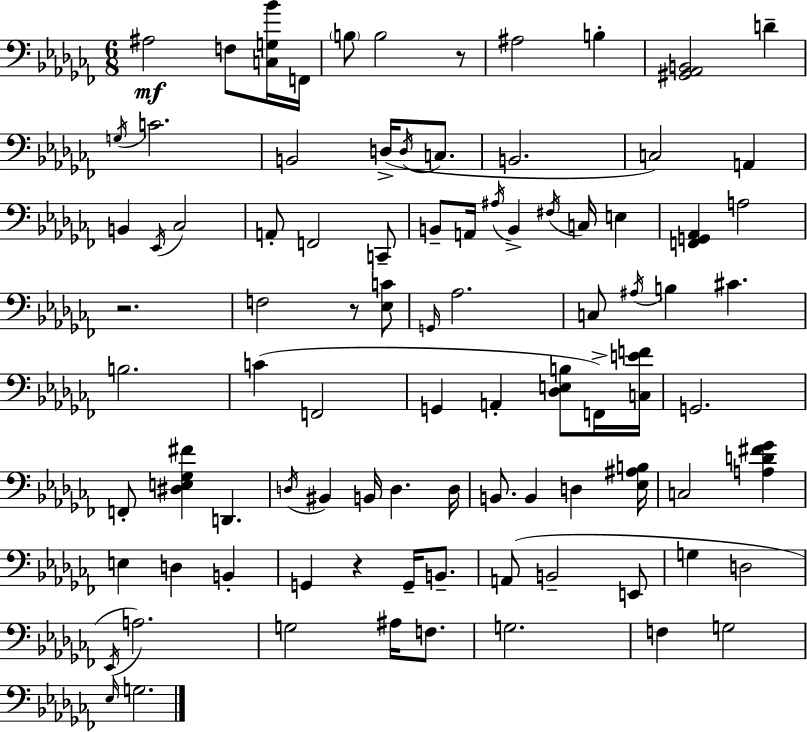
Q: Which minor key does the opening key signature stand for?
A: Ab minor